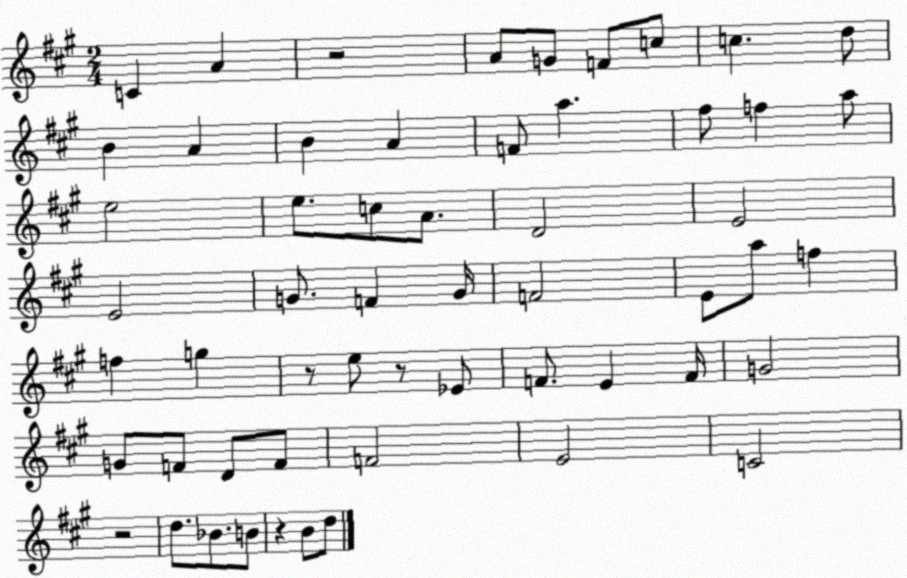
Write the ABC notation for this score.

X:1
T:
M:2/4
L:1/8
K:A
=C2 A2 | z4 | A =G =F =c | =c3 d |
B2 A2 | B2 A2 | =F a3 | f =f2 a |
e4 | e3/2 =c A3/2 | D4 | E4 |
E4 | =G3/2 =F2 =G/2 | =F4 | E a =f2 |
=f2 =g2 | z e z _E | =F3/2 E2 =F/2 | =G4 |
=G =F D =F | =F4 | E4 | =C4 |
z4 | d3/2 _B3/2 =B | z2 B d |]